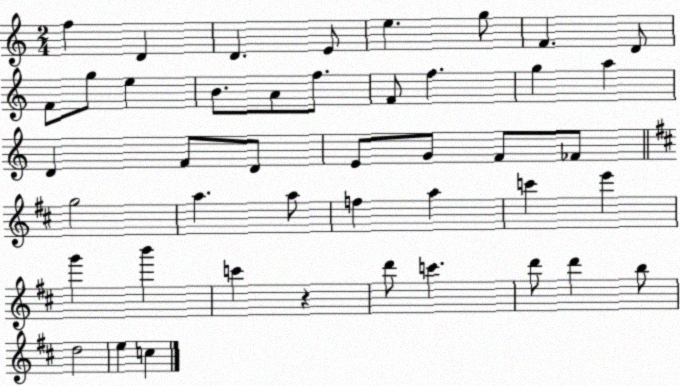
X:1
T:
M:2/4
L:1/8
K:C
f2 D2 | D3 E | e3 g | F3 D |
F g e2 | B3/2 A f3/2 | F f3 | g2 a2 |
D2 F D | E G F _F ||
K:D
g4 | a3 a | =f2 a2 | =c'2 e'2 |
g'2 b'2 | =c'2 z2 | d' =c'3 | d' d'2 b |
d4 | e2 =c2 |]